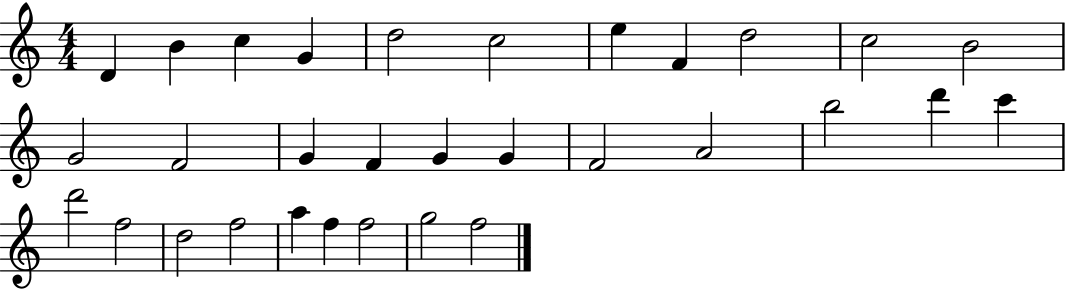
X:1
T:
M:4/4
L:1/8
K:C
D2 B2 c2 G2 | d4 c4 | e2 F2 d4 | c4 B4 |
G4 F4 | G2 F2 G2 G2 | F4 A4 | b4 d'2 c'2 |
d'4 f4 | d4 f4 | a2 f2 f4 | g4 f4 |]